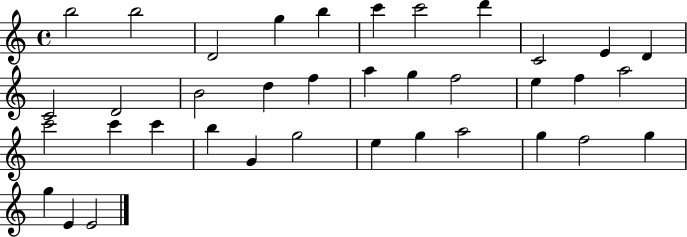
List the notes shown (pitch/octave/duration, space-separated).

B5/h B5/h D4/h G5/q B5/q C6/q C6/h D6/q C4/h E4/q D4/q C4/h D4/h B4/h D5/q F5/q A5/q G5/q F5/h E5/q F5/q A5/h C6/h C6/q C6/q B5/q G4/q G5/h E5/q G5/q A5/h G5/q F5/h G5/q G5/q E4/q E4/h